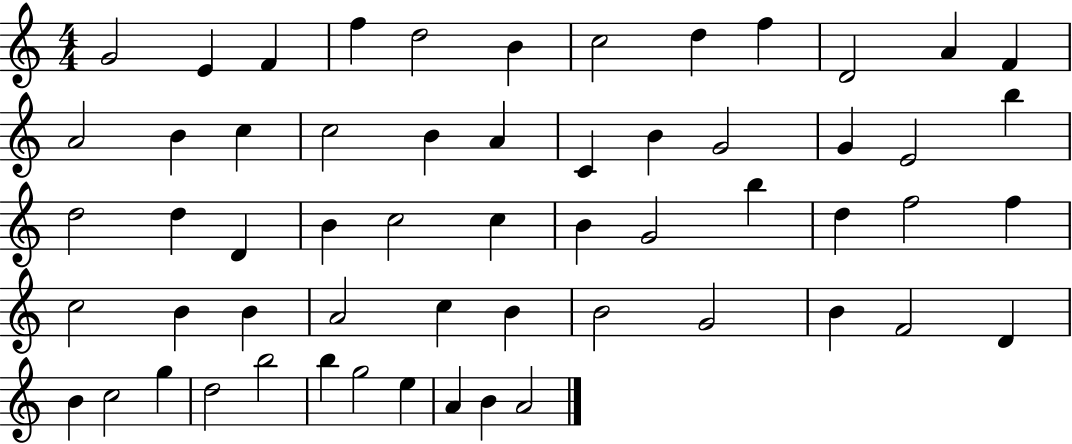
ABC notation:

X:1
T:
M:4/4
L:1/8
K:C
G4 E2 F2 | f2 d4 B2 | c4 d2 f2 | D4 A2 F2 |
A4 B2 c2 | c4 B2 A2 | C2 B2 G4 | G2 E4 b2 |
d4 d2 D2 | B2 c4 c2 | B2 G4 b2 | d2 f4 f2 |
c4 B2 B2 | A4 c2 B2 | B4 G4 | B2 F4 D2 |
B2 c4 g2 | d4 b4 | b2 g4 e2 | A2 B2 A4 |]